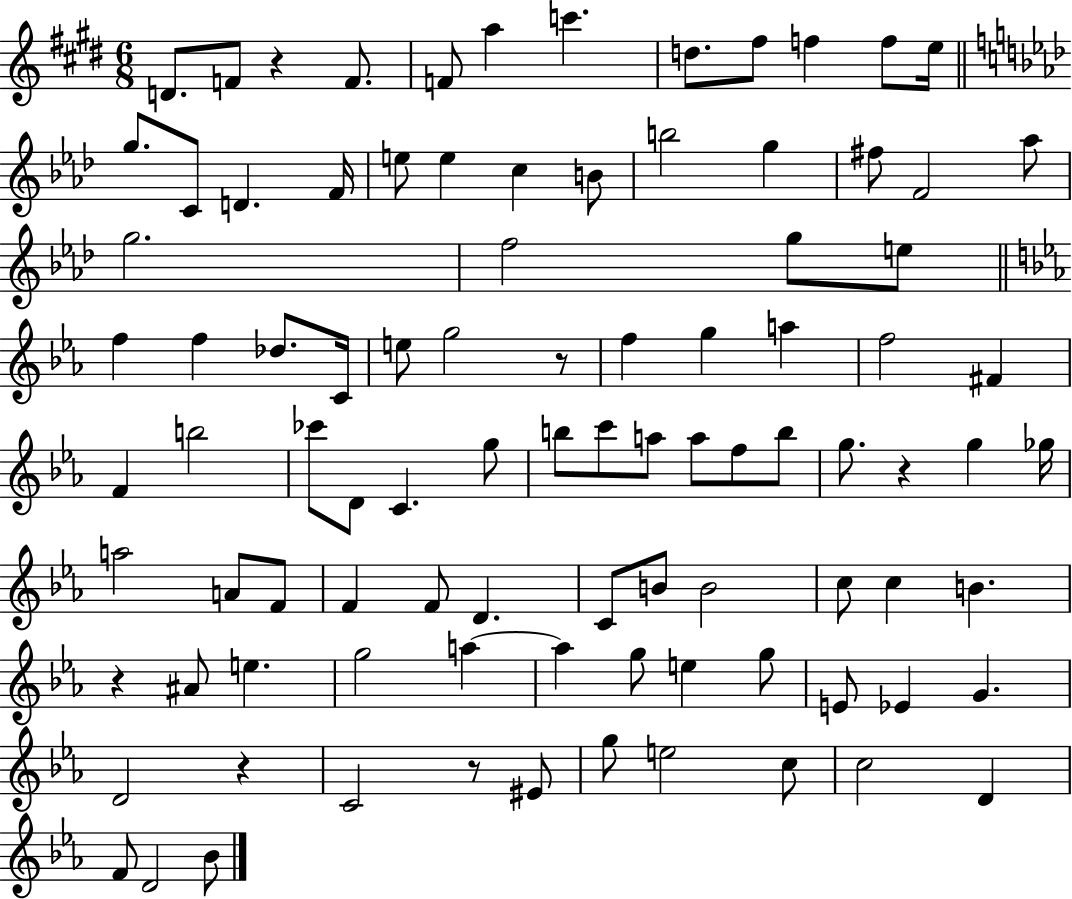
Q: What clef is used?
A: treble